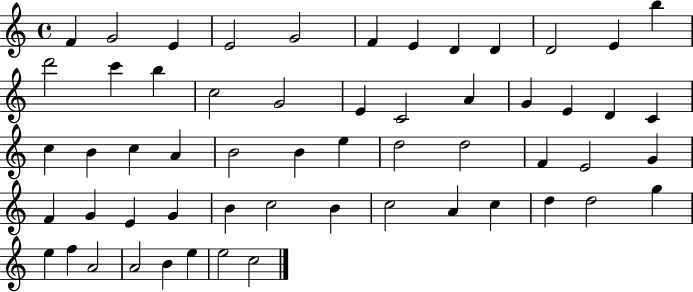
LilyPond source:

{
  \clef treble
  \time 4/4
  \defaultTimeSignature
  \key c \major
  f'4 g'2 e'4 | e'2 g'2 | f'4 e'4 d'4 d'4 | d'2 e'4 b''4 | \break d'''2 c'''4 b''4 | c''2 g'2 | e'4 c'2 a'4 | g'4 e'4 d'4 c'4 | \break c''4 b'4 c''4 a'4 | b'2 b'4 e''4 | d''2 d''2 | f'4 e'2 g'4 | \break f'4 g'4 e'4 g'4 | b'4 c''2 b'4 | c''2 a'4 c''4 | d''4 d''2 g''4 | \break e''4 f''4 a'2 | a'2 b'4 e''4 | e''2 c''2 | \bar "|."
}